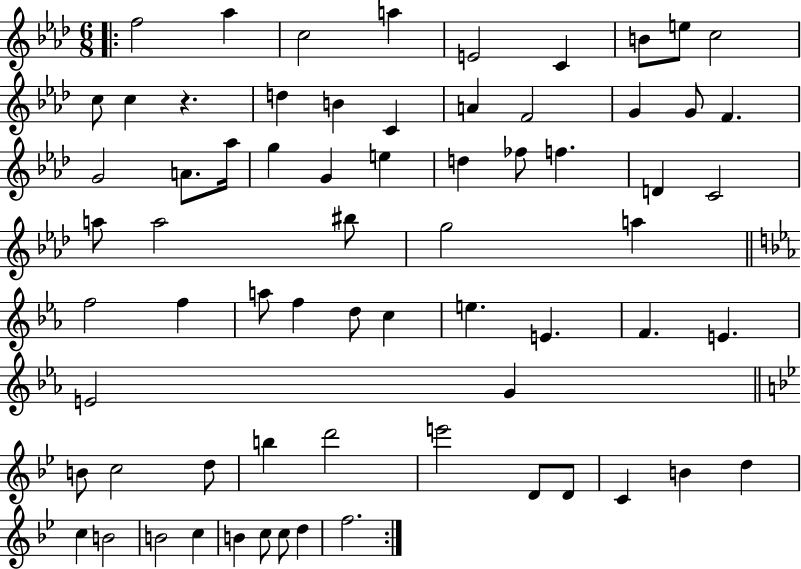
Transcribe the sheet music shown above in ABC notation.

X:1
T:
M:6/8
L:1/8
K:Ab
|: f4 a2 | c4 =a2 | =E4 C2 | =B =e c4 |
c c2 z3 | =d2 =B2 C2 | =A2 F4 | G2 G F3 |
G4 =A3/2 _a/2 | g2 G2 =e2 | =d2 _f =f3 | =D2 C4 |
=a =a4 ^b | g4 =a2 ||
K:Eb
f4 f2 | =a f2 d c2 | =e3 =E3 | F3 =E3 |
=E4 G2 ||
K:Gm
=B c4 d | =b2 d'4 | =e'4 D D | C2 =B2 d2 |
c2 =B4 | =B4 c2 | =B2 c c d2 | f6 :|